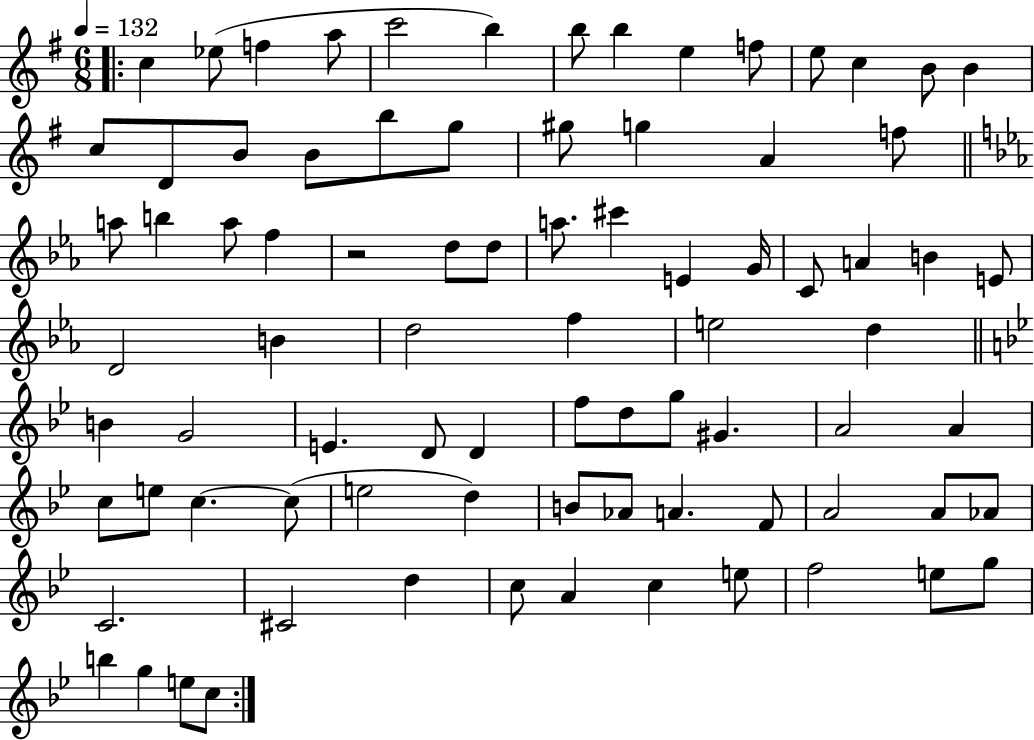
C5/q Eb5/e F5/q A5/e C6/h B5/q B5/e B5/q E5/q F5/e E5/e C5/q B4/e B4/q C5/e D4/e B4/e B4/e B5/e G5/e G#5/e G5/q A4/q F5/e A5/e B5/q A5/e F5/q R/h D5/e D5/e A5/e. C#6/q E4/q G4/s C4/e A4/q B4/q E4/e D4/h B4/q D5/h F5/q E5/h D5/q B4/q G4/h E4/q. D4/e D4/q F5/e D5/e G5/e G#4/q. A4/h A4/q C5/e E5/e C5/q. C5/e E5/h D5/q B4/e Ab4/e A4/q. F4/e A4/h A4/e Ab4/e C4/h. C#4/h D5/q C5/e A4/q C5/q E5/e F5/h E5/e G5/e B5/q G5/q E5/e C5/e